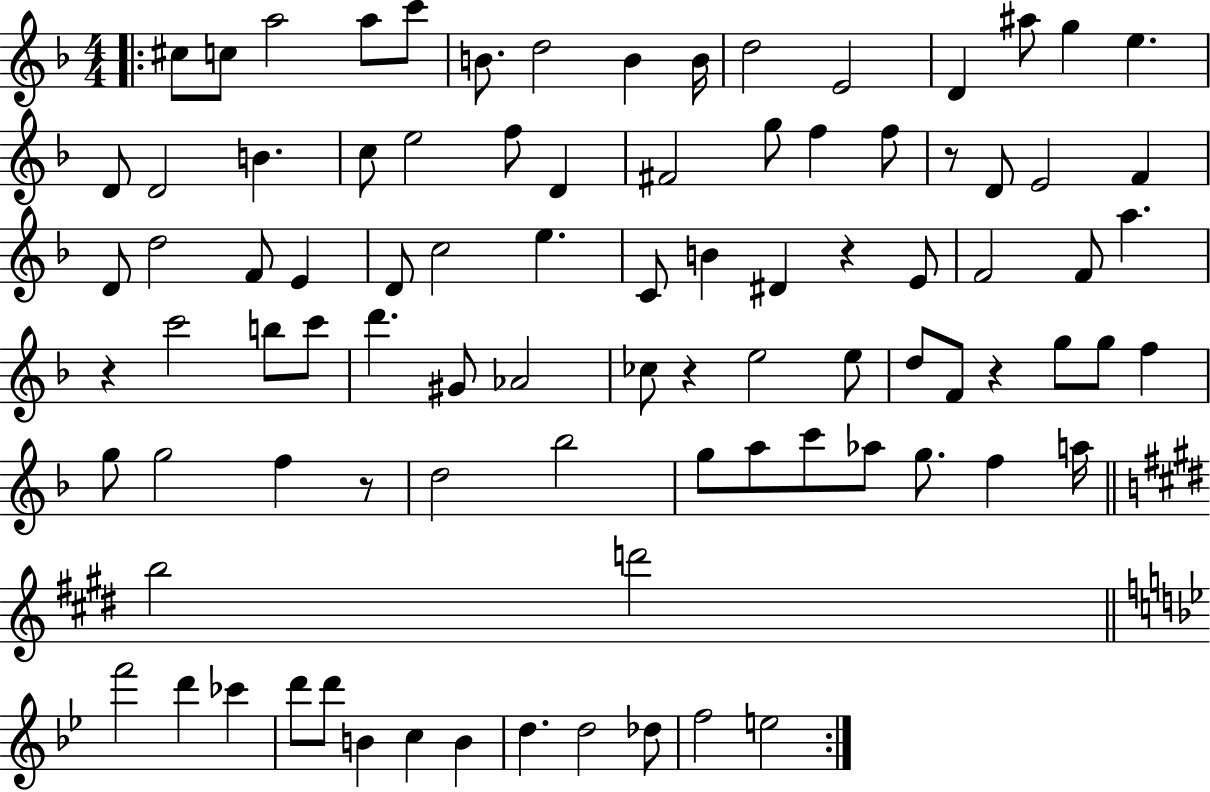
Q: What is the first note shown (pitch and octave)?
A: C#5